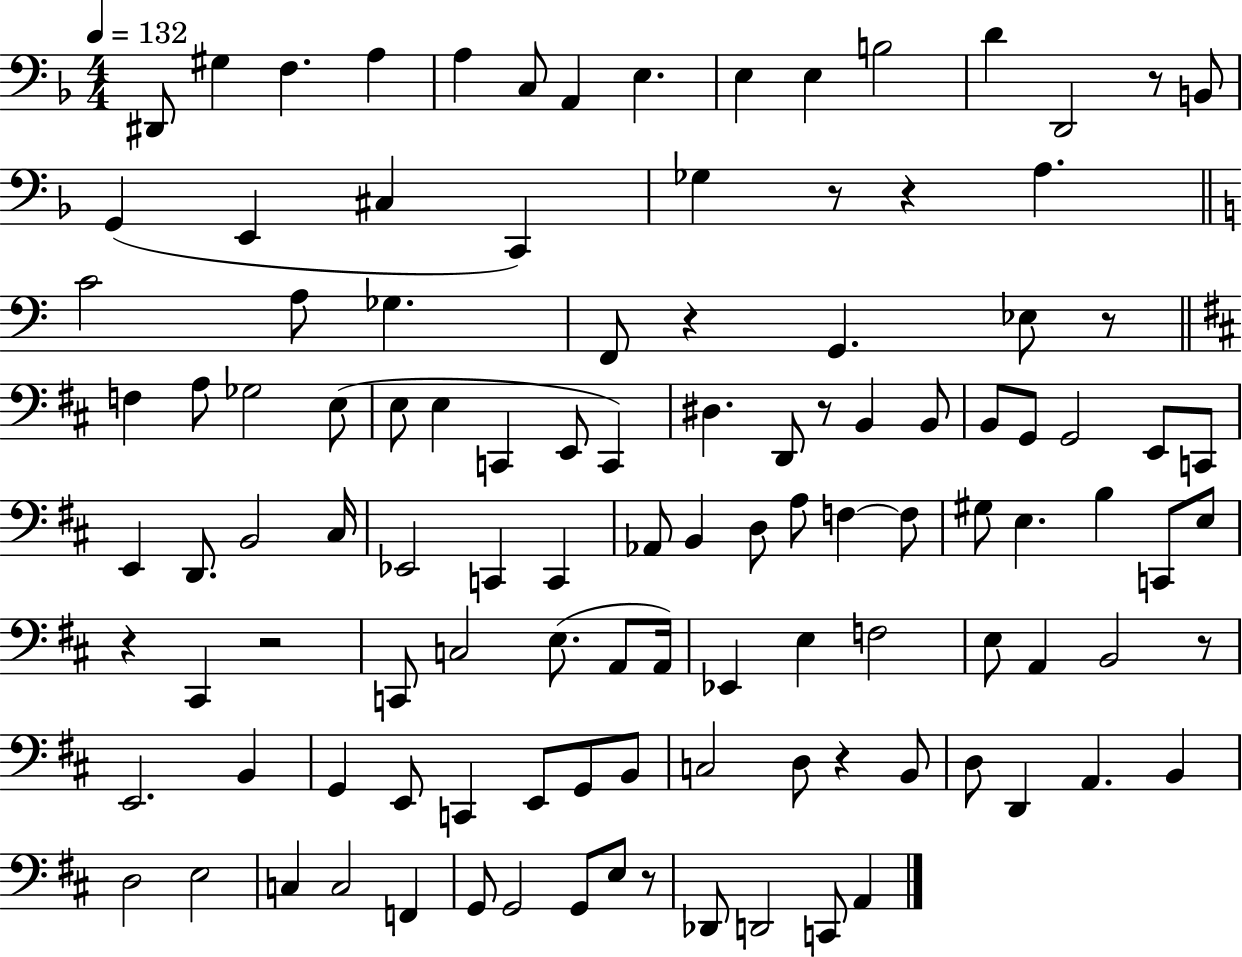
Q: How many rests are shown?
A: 11